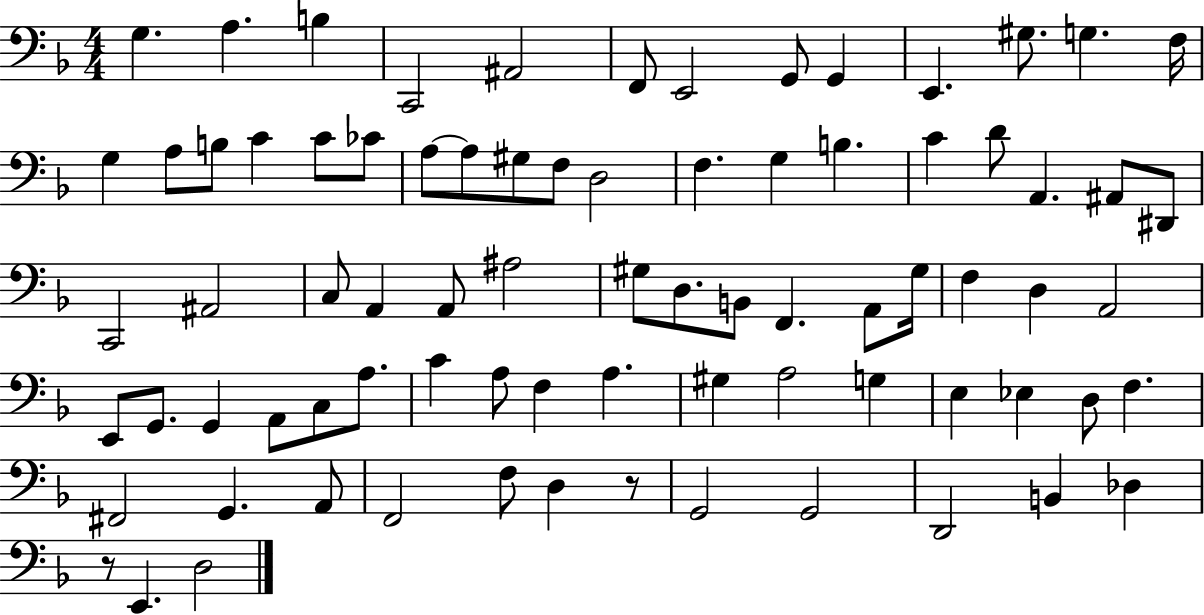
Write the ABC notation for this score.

X:1
T:
M:4/4
L:1/8
K:F clef=bass
G,3 A,3 =B,2 | C,,4 ^A,,4 | F,, E,,4 G,, G,,2 | E,,3 ^G,3/2 =G,3 F,/2 |
G,2 A, =B, C2 C _C | A,- A, ^G, F, D,4 | F,3 G,2 =B,3 | C2 D A,,3 ^A,, ^D,, |
C,,4 ^A,,4 | C, A,,2 A,, ^A,4 | ^G, D,3/2 =B,, F,,3 A,, ^G,/2 | F,2 D,2 A,,4 |
E,, G,,3/2 G,,2 A,, C, A,3/2 | C2 A, F,2 A,3 | ^G,2 A,4 =G,2 | E,2 _E,2 D, F,3 |
^F,,4 G,,3 A,, | F,,4 F, D,2 z | G,,4 G,,4 | D,,4 =B,,2 _D,2 |
z E,,3 D,4 |]